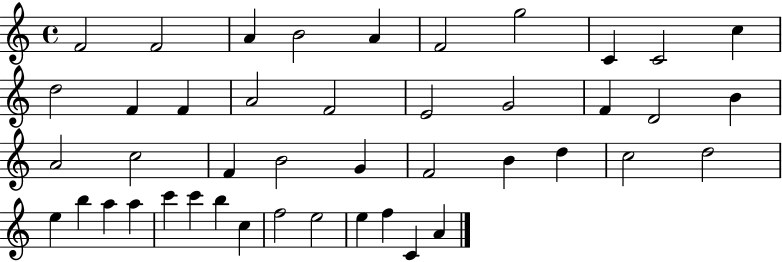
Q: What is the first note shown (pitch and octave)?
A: F4